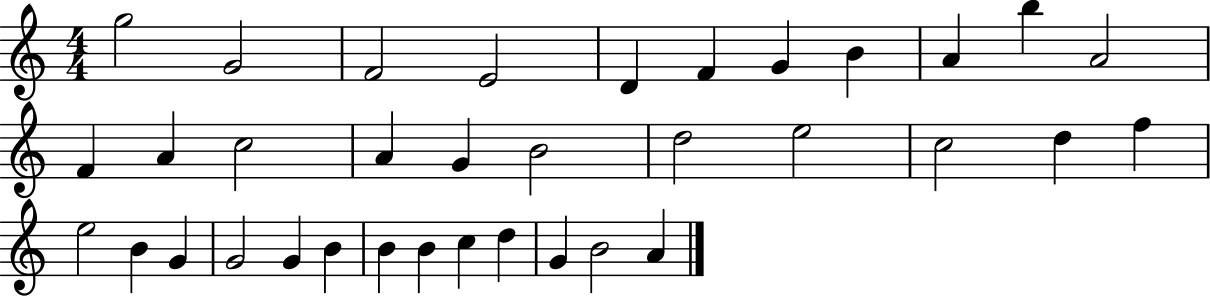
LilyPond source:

{
  \clef treble
  \numericTimeSignature
  \time 4/4
  \key c \major
  g''2 g'2 | f'2 e'2 | d'4 f'4 g'4 b'4 | a'4 b''4 a'2 | \break f'4 a'4 c''2 | a'4 g'4 b'2 | d''2 e''2 | c''2 d''4 f''4 | \break e''2 b'4 g'4 | g'2 g'4 b'4 | b'4 b'4 c''4 d''4 | g'4 b'2 a'4 | \break \bar "|."
}